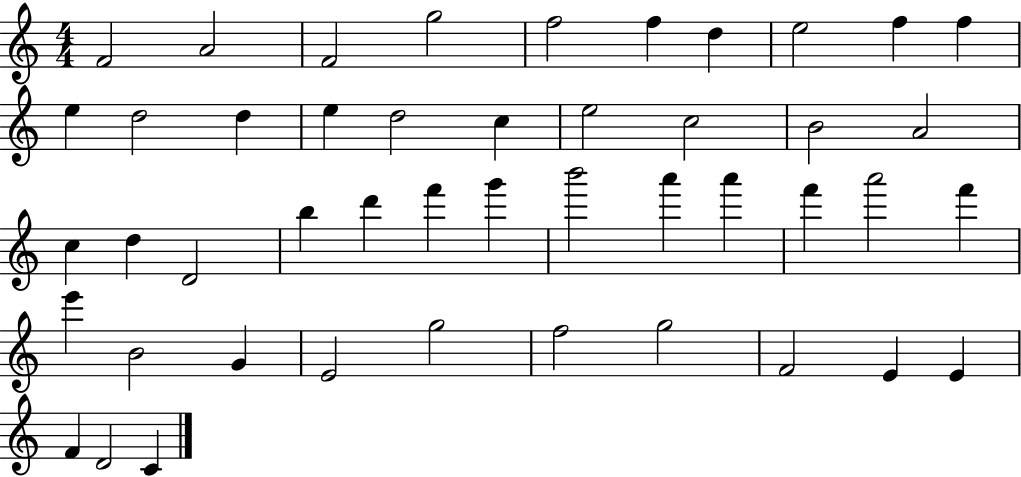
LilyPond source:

{
  \clef treble
  \numericTimeSignature
  \time 4/4
  \key c \major
  f'2 a'2 | f'2 g''2 | f''2 f''4 d''4 | e''2 f''4 f''4 | \break e''4 d''2 d''4 | e''4 d''2 c''4 | e''2 c''2 | b'2 a'2 | \break c''4 d''4 d'2 | b''4 d'''4 f'''4 g'''4 | b'''2 a'''4 a'''4 | f'''4 a'''2 f'''4 | \break e'''4 b'2 g'4 | e'2 g''2 | f''2 g''2 | f'2 e'4 e'4 | \break f'4 d'2 c'4 | \bar "|."
}